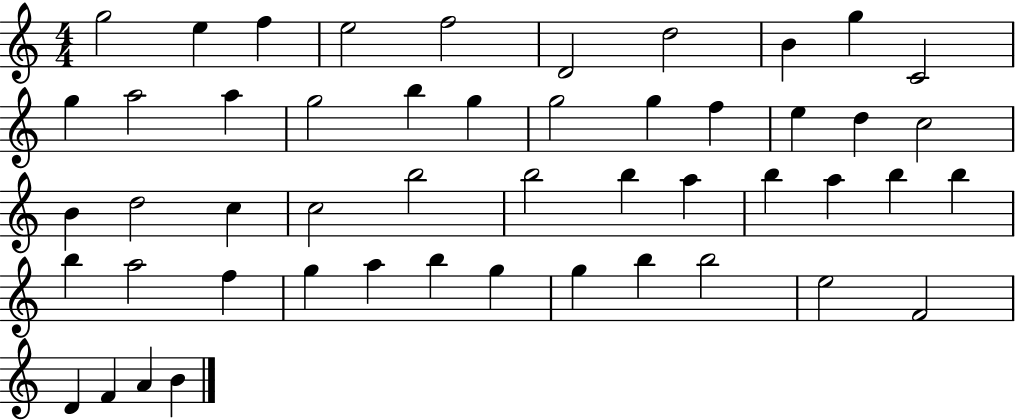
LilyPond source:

{
  \clef treble
  \numericTimeSignature
  \time 4/4
  \key c \major
  g''2 e''4 f''4 | e''2 f''2 | d'2 d''2 | b'4 g''4 c'2 | \break g''4 a''2 a''4 | g''2 b''4 g''4 | g''2 g''4 f''4 | e''4 d''4 c''2 | \break b'4 d''2 c''4 | c''2 b''2 | b''2 b''4 a''4 | b''4 a''4 b''4 b''4 | \break b''4 a''2 f''4 | g''4 a''4 b''4 g''4 | g''4 b''4 b''2 | e''2 f'2 | \break d'4 f'4 a'4 b'4 | \bar "|."
}